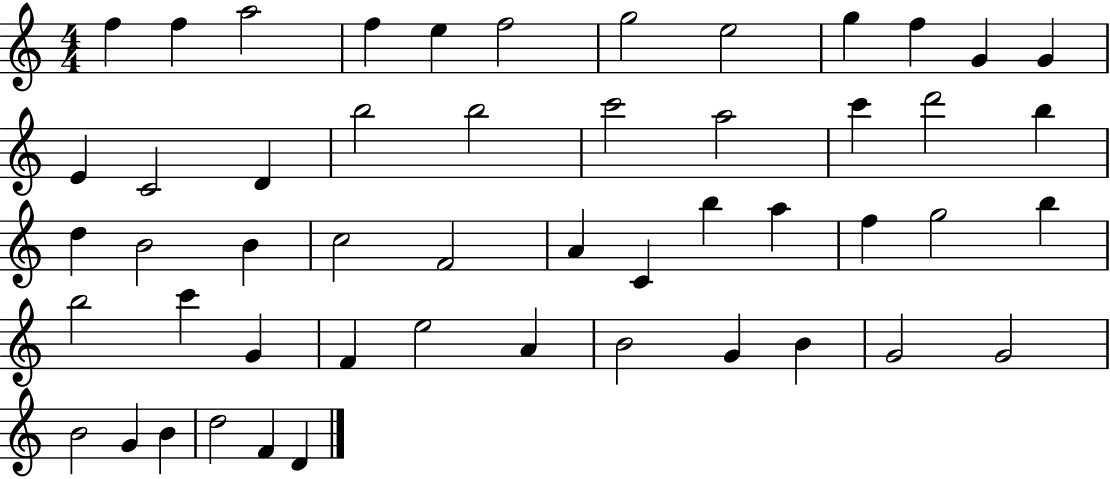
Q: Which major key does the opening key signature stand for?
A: C major